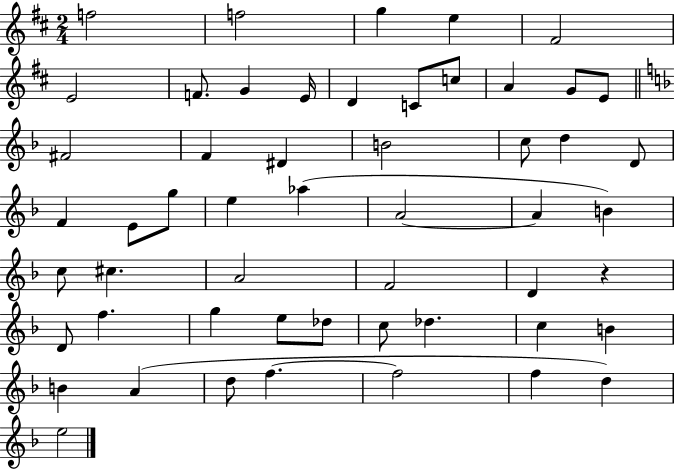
X:1
T:
M:2/4
L:1/8
K:D
=f4 | =f4 | g2 e2 | F4 |
E4 | =F3/2 G2 E/2 | D2 =C =c | A2 G E ||
K:F
^F4 | F2 ^D2 | =B4 | c d2 D |
F2 E g | e2 (_a2 | A4- | A2 =B2) |
c ^c3 | A4 | F4 | D2 z2 |
D f3 | g2 e _d | c _d3 | c2 =B2 |
=B2 (A2 | d f3- | f4 | f2 d2) |
e4 |]